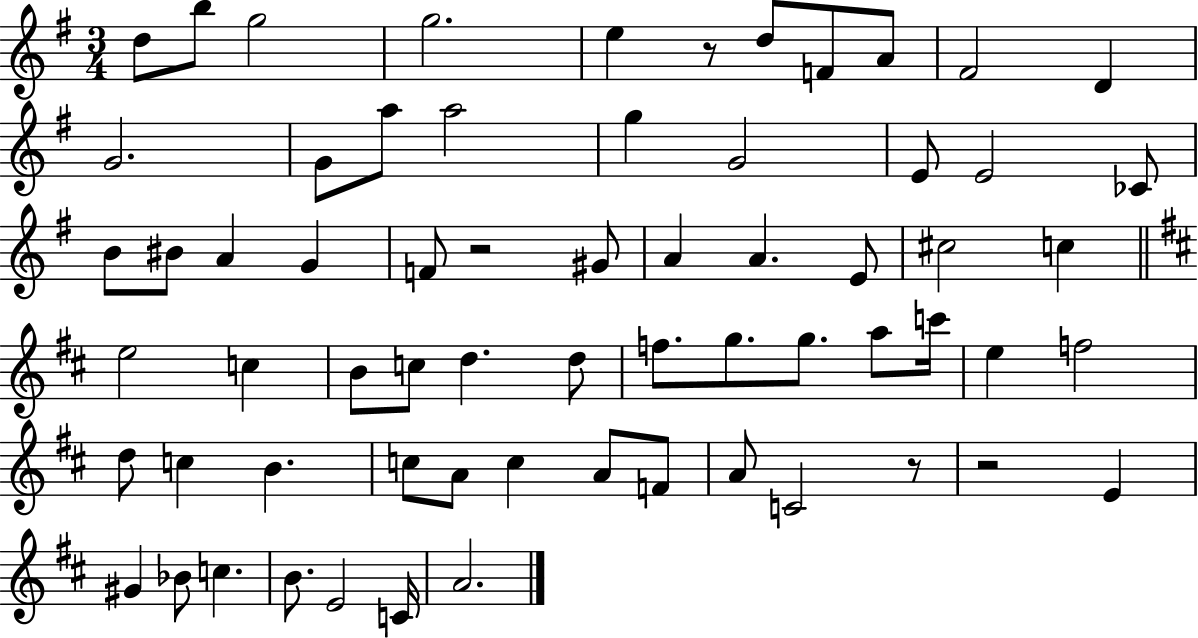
{
  \clef treble
  \numericTimeSignature
  \time 3/4
  \key g \major
  d''8 b''8 g''2 | g''2. | e''4 r8 d''8 f'8 a'8 | fis'2 d'4 | \break g'2. | g'8 a''8 a''2 | g''4 g'2 | e'8 e'2 ces'8 | \break b'8 bis'8 a'4 g'4 | f'8 r2 gis'8 | a'4 a'4. e'8 | cis''2 c''4 | \break \bar "||" \break \key d \major e''2 c''4 | b'8 c''8 d''4. d''8 | f''8. g''8. g''8. a''8 c'''16 | e''4 f''2 | \break d''8 c''4 b'4. | c''8 a'8 c''4 a'8 f'8 | a'8 c'2 r8 | r2 e'4 | \break gis'4 bes'8 c''4. | b'8. e'2 c'16 | a'2. | \bar "|."
}